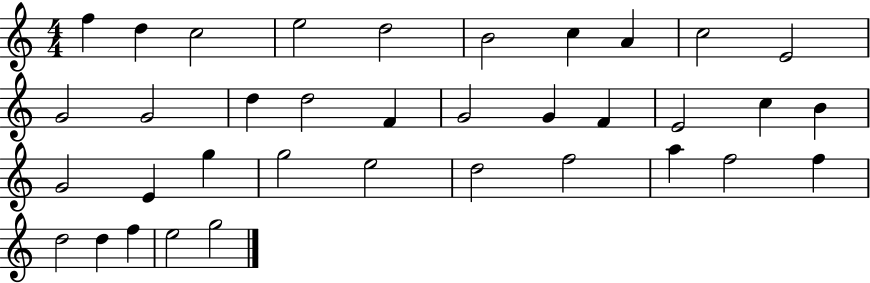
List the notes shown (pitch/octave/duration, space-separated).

F5/q D5/q C5/h E5/h D5/h B4/h C5/q A4/q C5/h E4/h G4/h G4/h D5/q D5/h F4/q G4/h G4/q F4/q E4/h C5/q B4/q G4/h E4/q G5/q G5/h E5/h D5/h F5/h A5/q F5/h F5/q D5/h D5/q F5/q E5/h G5/h